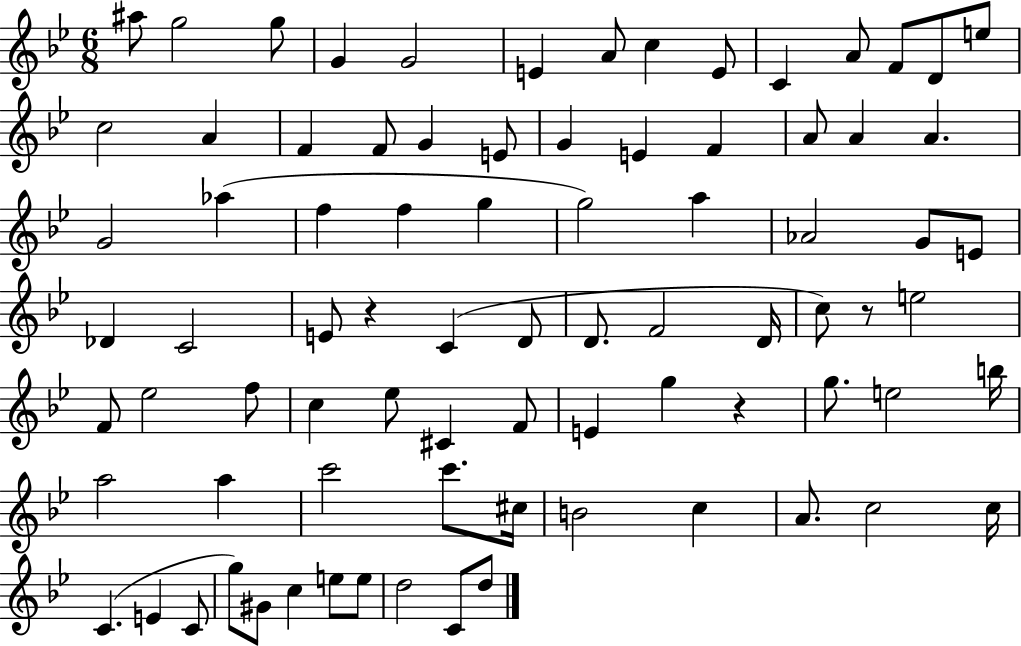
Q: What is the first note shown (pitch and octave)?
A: A#5